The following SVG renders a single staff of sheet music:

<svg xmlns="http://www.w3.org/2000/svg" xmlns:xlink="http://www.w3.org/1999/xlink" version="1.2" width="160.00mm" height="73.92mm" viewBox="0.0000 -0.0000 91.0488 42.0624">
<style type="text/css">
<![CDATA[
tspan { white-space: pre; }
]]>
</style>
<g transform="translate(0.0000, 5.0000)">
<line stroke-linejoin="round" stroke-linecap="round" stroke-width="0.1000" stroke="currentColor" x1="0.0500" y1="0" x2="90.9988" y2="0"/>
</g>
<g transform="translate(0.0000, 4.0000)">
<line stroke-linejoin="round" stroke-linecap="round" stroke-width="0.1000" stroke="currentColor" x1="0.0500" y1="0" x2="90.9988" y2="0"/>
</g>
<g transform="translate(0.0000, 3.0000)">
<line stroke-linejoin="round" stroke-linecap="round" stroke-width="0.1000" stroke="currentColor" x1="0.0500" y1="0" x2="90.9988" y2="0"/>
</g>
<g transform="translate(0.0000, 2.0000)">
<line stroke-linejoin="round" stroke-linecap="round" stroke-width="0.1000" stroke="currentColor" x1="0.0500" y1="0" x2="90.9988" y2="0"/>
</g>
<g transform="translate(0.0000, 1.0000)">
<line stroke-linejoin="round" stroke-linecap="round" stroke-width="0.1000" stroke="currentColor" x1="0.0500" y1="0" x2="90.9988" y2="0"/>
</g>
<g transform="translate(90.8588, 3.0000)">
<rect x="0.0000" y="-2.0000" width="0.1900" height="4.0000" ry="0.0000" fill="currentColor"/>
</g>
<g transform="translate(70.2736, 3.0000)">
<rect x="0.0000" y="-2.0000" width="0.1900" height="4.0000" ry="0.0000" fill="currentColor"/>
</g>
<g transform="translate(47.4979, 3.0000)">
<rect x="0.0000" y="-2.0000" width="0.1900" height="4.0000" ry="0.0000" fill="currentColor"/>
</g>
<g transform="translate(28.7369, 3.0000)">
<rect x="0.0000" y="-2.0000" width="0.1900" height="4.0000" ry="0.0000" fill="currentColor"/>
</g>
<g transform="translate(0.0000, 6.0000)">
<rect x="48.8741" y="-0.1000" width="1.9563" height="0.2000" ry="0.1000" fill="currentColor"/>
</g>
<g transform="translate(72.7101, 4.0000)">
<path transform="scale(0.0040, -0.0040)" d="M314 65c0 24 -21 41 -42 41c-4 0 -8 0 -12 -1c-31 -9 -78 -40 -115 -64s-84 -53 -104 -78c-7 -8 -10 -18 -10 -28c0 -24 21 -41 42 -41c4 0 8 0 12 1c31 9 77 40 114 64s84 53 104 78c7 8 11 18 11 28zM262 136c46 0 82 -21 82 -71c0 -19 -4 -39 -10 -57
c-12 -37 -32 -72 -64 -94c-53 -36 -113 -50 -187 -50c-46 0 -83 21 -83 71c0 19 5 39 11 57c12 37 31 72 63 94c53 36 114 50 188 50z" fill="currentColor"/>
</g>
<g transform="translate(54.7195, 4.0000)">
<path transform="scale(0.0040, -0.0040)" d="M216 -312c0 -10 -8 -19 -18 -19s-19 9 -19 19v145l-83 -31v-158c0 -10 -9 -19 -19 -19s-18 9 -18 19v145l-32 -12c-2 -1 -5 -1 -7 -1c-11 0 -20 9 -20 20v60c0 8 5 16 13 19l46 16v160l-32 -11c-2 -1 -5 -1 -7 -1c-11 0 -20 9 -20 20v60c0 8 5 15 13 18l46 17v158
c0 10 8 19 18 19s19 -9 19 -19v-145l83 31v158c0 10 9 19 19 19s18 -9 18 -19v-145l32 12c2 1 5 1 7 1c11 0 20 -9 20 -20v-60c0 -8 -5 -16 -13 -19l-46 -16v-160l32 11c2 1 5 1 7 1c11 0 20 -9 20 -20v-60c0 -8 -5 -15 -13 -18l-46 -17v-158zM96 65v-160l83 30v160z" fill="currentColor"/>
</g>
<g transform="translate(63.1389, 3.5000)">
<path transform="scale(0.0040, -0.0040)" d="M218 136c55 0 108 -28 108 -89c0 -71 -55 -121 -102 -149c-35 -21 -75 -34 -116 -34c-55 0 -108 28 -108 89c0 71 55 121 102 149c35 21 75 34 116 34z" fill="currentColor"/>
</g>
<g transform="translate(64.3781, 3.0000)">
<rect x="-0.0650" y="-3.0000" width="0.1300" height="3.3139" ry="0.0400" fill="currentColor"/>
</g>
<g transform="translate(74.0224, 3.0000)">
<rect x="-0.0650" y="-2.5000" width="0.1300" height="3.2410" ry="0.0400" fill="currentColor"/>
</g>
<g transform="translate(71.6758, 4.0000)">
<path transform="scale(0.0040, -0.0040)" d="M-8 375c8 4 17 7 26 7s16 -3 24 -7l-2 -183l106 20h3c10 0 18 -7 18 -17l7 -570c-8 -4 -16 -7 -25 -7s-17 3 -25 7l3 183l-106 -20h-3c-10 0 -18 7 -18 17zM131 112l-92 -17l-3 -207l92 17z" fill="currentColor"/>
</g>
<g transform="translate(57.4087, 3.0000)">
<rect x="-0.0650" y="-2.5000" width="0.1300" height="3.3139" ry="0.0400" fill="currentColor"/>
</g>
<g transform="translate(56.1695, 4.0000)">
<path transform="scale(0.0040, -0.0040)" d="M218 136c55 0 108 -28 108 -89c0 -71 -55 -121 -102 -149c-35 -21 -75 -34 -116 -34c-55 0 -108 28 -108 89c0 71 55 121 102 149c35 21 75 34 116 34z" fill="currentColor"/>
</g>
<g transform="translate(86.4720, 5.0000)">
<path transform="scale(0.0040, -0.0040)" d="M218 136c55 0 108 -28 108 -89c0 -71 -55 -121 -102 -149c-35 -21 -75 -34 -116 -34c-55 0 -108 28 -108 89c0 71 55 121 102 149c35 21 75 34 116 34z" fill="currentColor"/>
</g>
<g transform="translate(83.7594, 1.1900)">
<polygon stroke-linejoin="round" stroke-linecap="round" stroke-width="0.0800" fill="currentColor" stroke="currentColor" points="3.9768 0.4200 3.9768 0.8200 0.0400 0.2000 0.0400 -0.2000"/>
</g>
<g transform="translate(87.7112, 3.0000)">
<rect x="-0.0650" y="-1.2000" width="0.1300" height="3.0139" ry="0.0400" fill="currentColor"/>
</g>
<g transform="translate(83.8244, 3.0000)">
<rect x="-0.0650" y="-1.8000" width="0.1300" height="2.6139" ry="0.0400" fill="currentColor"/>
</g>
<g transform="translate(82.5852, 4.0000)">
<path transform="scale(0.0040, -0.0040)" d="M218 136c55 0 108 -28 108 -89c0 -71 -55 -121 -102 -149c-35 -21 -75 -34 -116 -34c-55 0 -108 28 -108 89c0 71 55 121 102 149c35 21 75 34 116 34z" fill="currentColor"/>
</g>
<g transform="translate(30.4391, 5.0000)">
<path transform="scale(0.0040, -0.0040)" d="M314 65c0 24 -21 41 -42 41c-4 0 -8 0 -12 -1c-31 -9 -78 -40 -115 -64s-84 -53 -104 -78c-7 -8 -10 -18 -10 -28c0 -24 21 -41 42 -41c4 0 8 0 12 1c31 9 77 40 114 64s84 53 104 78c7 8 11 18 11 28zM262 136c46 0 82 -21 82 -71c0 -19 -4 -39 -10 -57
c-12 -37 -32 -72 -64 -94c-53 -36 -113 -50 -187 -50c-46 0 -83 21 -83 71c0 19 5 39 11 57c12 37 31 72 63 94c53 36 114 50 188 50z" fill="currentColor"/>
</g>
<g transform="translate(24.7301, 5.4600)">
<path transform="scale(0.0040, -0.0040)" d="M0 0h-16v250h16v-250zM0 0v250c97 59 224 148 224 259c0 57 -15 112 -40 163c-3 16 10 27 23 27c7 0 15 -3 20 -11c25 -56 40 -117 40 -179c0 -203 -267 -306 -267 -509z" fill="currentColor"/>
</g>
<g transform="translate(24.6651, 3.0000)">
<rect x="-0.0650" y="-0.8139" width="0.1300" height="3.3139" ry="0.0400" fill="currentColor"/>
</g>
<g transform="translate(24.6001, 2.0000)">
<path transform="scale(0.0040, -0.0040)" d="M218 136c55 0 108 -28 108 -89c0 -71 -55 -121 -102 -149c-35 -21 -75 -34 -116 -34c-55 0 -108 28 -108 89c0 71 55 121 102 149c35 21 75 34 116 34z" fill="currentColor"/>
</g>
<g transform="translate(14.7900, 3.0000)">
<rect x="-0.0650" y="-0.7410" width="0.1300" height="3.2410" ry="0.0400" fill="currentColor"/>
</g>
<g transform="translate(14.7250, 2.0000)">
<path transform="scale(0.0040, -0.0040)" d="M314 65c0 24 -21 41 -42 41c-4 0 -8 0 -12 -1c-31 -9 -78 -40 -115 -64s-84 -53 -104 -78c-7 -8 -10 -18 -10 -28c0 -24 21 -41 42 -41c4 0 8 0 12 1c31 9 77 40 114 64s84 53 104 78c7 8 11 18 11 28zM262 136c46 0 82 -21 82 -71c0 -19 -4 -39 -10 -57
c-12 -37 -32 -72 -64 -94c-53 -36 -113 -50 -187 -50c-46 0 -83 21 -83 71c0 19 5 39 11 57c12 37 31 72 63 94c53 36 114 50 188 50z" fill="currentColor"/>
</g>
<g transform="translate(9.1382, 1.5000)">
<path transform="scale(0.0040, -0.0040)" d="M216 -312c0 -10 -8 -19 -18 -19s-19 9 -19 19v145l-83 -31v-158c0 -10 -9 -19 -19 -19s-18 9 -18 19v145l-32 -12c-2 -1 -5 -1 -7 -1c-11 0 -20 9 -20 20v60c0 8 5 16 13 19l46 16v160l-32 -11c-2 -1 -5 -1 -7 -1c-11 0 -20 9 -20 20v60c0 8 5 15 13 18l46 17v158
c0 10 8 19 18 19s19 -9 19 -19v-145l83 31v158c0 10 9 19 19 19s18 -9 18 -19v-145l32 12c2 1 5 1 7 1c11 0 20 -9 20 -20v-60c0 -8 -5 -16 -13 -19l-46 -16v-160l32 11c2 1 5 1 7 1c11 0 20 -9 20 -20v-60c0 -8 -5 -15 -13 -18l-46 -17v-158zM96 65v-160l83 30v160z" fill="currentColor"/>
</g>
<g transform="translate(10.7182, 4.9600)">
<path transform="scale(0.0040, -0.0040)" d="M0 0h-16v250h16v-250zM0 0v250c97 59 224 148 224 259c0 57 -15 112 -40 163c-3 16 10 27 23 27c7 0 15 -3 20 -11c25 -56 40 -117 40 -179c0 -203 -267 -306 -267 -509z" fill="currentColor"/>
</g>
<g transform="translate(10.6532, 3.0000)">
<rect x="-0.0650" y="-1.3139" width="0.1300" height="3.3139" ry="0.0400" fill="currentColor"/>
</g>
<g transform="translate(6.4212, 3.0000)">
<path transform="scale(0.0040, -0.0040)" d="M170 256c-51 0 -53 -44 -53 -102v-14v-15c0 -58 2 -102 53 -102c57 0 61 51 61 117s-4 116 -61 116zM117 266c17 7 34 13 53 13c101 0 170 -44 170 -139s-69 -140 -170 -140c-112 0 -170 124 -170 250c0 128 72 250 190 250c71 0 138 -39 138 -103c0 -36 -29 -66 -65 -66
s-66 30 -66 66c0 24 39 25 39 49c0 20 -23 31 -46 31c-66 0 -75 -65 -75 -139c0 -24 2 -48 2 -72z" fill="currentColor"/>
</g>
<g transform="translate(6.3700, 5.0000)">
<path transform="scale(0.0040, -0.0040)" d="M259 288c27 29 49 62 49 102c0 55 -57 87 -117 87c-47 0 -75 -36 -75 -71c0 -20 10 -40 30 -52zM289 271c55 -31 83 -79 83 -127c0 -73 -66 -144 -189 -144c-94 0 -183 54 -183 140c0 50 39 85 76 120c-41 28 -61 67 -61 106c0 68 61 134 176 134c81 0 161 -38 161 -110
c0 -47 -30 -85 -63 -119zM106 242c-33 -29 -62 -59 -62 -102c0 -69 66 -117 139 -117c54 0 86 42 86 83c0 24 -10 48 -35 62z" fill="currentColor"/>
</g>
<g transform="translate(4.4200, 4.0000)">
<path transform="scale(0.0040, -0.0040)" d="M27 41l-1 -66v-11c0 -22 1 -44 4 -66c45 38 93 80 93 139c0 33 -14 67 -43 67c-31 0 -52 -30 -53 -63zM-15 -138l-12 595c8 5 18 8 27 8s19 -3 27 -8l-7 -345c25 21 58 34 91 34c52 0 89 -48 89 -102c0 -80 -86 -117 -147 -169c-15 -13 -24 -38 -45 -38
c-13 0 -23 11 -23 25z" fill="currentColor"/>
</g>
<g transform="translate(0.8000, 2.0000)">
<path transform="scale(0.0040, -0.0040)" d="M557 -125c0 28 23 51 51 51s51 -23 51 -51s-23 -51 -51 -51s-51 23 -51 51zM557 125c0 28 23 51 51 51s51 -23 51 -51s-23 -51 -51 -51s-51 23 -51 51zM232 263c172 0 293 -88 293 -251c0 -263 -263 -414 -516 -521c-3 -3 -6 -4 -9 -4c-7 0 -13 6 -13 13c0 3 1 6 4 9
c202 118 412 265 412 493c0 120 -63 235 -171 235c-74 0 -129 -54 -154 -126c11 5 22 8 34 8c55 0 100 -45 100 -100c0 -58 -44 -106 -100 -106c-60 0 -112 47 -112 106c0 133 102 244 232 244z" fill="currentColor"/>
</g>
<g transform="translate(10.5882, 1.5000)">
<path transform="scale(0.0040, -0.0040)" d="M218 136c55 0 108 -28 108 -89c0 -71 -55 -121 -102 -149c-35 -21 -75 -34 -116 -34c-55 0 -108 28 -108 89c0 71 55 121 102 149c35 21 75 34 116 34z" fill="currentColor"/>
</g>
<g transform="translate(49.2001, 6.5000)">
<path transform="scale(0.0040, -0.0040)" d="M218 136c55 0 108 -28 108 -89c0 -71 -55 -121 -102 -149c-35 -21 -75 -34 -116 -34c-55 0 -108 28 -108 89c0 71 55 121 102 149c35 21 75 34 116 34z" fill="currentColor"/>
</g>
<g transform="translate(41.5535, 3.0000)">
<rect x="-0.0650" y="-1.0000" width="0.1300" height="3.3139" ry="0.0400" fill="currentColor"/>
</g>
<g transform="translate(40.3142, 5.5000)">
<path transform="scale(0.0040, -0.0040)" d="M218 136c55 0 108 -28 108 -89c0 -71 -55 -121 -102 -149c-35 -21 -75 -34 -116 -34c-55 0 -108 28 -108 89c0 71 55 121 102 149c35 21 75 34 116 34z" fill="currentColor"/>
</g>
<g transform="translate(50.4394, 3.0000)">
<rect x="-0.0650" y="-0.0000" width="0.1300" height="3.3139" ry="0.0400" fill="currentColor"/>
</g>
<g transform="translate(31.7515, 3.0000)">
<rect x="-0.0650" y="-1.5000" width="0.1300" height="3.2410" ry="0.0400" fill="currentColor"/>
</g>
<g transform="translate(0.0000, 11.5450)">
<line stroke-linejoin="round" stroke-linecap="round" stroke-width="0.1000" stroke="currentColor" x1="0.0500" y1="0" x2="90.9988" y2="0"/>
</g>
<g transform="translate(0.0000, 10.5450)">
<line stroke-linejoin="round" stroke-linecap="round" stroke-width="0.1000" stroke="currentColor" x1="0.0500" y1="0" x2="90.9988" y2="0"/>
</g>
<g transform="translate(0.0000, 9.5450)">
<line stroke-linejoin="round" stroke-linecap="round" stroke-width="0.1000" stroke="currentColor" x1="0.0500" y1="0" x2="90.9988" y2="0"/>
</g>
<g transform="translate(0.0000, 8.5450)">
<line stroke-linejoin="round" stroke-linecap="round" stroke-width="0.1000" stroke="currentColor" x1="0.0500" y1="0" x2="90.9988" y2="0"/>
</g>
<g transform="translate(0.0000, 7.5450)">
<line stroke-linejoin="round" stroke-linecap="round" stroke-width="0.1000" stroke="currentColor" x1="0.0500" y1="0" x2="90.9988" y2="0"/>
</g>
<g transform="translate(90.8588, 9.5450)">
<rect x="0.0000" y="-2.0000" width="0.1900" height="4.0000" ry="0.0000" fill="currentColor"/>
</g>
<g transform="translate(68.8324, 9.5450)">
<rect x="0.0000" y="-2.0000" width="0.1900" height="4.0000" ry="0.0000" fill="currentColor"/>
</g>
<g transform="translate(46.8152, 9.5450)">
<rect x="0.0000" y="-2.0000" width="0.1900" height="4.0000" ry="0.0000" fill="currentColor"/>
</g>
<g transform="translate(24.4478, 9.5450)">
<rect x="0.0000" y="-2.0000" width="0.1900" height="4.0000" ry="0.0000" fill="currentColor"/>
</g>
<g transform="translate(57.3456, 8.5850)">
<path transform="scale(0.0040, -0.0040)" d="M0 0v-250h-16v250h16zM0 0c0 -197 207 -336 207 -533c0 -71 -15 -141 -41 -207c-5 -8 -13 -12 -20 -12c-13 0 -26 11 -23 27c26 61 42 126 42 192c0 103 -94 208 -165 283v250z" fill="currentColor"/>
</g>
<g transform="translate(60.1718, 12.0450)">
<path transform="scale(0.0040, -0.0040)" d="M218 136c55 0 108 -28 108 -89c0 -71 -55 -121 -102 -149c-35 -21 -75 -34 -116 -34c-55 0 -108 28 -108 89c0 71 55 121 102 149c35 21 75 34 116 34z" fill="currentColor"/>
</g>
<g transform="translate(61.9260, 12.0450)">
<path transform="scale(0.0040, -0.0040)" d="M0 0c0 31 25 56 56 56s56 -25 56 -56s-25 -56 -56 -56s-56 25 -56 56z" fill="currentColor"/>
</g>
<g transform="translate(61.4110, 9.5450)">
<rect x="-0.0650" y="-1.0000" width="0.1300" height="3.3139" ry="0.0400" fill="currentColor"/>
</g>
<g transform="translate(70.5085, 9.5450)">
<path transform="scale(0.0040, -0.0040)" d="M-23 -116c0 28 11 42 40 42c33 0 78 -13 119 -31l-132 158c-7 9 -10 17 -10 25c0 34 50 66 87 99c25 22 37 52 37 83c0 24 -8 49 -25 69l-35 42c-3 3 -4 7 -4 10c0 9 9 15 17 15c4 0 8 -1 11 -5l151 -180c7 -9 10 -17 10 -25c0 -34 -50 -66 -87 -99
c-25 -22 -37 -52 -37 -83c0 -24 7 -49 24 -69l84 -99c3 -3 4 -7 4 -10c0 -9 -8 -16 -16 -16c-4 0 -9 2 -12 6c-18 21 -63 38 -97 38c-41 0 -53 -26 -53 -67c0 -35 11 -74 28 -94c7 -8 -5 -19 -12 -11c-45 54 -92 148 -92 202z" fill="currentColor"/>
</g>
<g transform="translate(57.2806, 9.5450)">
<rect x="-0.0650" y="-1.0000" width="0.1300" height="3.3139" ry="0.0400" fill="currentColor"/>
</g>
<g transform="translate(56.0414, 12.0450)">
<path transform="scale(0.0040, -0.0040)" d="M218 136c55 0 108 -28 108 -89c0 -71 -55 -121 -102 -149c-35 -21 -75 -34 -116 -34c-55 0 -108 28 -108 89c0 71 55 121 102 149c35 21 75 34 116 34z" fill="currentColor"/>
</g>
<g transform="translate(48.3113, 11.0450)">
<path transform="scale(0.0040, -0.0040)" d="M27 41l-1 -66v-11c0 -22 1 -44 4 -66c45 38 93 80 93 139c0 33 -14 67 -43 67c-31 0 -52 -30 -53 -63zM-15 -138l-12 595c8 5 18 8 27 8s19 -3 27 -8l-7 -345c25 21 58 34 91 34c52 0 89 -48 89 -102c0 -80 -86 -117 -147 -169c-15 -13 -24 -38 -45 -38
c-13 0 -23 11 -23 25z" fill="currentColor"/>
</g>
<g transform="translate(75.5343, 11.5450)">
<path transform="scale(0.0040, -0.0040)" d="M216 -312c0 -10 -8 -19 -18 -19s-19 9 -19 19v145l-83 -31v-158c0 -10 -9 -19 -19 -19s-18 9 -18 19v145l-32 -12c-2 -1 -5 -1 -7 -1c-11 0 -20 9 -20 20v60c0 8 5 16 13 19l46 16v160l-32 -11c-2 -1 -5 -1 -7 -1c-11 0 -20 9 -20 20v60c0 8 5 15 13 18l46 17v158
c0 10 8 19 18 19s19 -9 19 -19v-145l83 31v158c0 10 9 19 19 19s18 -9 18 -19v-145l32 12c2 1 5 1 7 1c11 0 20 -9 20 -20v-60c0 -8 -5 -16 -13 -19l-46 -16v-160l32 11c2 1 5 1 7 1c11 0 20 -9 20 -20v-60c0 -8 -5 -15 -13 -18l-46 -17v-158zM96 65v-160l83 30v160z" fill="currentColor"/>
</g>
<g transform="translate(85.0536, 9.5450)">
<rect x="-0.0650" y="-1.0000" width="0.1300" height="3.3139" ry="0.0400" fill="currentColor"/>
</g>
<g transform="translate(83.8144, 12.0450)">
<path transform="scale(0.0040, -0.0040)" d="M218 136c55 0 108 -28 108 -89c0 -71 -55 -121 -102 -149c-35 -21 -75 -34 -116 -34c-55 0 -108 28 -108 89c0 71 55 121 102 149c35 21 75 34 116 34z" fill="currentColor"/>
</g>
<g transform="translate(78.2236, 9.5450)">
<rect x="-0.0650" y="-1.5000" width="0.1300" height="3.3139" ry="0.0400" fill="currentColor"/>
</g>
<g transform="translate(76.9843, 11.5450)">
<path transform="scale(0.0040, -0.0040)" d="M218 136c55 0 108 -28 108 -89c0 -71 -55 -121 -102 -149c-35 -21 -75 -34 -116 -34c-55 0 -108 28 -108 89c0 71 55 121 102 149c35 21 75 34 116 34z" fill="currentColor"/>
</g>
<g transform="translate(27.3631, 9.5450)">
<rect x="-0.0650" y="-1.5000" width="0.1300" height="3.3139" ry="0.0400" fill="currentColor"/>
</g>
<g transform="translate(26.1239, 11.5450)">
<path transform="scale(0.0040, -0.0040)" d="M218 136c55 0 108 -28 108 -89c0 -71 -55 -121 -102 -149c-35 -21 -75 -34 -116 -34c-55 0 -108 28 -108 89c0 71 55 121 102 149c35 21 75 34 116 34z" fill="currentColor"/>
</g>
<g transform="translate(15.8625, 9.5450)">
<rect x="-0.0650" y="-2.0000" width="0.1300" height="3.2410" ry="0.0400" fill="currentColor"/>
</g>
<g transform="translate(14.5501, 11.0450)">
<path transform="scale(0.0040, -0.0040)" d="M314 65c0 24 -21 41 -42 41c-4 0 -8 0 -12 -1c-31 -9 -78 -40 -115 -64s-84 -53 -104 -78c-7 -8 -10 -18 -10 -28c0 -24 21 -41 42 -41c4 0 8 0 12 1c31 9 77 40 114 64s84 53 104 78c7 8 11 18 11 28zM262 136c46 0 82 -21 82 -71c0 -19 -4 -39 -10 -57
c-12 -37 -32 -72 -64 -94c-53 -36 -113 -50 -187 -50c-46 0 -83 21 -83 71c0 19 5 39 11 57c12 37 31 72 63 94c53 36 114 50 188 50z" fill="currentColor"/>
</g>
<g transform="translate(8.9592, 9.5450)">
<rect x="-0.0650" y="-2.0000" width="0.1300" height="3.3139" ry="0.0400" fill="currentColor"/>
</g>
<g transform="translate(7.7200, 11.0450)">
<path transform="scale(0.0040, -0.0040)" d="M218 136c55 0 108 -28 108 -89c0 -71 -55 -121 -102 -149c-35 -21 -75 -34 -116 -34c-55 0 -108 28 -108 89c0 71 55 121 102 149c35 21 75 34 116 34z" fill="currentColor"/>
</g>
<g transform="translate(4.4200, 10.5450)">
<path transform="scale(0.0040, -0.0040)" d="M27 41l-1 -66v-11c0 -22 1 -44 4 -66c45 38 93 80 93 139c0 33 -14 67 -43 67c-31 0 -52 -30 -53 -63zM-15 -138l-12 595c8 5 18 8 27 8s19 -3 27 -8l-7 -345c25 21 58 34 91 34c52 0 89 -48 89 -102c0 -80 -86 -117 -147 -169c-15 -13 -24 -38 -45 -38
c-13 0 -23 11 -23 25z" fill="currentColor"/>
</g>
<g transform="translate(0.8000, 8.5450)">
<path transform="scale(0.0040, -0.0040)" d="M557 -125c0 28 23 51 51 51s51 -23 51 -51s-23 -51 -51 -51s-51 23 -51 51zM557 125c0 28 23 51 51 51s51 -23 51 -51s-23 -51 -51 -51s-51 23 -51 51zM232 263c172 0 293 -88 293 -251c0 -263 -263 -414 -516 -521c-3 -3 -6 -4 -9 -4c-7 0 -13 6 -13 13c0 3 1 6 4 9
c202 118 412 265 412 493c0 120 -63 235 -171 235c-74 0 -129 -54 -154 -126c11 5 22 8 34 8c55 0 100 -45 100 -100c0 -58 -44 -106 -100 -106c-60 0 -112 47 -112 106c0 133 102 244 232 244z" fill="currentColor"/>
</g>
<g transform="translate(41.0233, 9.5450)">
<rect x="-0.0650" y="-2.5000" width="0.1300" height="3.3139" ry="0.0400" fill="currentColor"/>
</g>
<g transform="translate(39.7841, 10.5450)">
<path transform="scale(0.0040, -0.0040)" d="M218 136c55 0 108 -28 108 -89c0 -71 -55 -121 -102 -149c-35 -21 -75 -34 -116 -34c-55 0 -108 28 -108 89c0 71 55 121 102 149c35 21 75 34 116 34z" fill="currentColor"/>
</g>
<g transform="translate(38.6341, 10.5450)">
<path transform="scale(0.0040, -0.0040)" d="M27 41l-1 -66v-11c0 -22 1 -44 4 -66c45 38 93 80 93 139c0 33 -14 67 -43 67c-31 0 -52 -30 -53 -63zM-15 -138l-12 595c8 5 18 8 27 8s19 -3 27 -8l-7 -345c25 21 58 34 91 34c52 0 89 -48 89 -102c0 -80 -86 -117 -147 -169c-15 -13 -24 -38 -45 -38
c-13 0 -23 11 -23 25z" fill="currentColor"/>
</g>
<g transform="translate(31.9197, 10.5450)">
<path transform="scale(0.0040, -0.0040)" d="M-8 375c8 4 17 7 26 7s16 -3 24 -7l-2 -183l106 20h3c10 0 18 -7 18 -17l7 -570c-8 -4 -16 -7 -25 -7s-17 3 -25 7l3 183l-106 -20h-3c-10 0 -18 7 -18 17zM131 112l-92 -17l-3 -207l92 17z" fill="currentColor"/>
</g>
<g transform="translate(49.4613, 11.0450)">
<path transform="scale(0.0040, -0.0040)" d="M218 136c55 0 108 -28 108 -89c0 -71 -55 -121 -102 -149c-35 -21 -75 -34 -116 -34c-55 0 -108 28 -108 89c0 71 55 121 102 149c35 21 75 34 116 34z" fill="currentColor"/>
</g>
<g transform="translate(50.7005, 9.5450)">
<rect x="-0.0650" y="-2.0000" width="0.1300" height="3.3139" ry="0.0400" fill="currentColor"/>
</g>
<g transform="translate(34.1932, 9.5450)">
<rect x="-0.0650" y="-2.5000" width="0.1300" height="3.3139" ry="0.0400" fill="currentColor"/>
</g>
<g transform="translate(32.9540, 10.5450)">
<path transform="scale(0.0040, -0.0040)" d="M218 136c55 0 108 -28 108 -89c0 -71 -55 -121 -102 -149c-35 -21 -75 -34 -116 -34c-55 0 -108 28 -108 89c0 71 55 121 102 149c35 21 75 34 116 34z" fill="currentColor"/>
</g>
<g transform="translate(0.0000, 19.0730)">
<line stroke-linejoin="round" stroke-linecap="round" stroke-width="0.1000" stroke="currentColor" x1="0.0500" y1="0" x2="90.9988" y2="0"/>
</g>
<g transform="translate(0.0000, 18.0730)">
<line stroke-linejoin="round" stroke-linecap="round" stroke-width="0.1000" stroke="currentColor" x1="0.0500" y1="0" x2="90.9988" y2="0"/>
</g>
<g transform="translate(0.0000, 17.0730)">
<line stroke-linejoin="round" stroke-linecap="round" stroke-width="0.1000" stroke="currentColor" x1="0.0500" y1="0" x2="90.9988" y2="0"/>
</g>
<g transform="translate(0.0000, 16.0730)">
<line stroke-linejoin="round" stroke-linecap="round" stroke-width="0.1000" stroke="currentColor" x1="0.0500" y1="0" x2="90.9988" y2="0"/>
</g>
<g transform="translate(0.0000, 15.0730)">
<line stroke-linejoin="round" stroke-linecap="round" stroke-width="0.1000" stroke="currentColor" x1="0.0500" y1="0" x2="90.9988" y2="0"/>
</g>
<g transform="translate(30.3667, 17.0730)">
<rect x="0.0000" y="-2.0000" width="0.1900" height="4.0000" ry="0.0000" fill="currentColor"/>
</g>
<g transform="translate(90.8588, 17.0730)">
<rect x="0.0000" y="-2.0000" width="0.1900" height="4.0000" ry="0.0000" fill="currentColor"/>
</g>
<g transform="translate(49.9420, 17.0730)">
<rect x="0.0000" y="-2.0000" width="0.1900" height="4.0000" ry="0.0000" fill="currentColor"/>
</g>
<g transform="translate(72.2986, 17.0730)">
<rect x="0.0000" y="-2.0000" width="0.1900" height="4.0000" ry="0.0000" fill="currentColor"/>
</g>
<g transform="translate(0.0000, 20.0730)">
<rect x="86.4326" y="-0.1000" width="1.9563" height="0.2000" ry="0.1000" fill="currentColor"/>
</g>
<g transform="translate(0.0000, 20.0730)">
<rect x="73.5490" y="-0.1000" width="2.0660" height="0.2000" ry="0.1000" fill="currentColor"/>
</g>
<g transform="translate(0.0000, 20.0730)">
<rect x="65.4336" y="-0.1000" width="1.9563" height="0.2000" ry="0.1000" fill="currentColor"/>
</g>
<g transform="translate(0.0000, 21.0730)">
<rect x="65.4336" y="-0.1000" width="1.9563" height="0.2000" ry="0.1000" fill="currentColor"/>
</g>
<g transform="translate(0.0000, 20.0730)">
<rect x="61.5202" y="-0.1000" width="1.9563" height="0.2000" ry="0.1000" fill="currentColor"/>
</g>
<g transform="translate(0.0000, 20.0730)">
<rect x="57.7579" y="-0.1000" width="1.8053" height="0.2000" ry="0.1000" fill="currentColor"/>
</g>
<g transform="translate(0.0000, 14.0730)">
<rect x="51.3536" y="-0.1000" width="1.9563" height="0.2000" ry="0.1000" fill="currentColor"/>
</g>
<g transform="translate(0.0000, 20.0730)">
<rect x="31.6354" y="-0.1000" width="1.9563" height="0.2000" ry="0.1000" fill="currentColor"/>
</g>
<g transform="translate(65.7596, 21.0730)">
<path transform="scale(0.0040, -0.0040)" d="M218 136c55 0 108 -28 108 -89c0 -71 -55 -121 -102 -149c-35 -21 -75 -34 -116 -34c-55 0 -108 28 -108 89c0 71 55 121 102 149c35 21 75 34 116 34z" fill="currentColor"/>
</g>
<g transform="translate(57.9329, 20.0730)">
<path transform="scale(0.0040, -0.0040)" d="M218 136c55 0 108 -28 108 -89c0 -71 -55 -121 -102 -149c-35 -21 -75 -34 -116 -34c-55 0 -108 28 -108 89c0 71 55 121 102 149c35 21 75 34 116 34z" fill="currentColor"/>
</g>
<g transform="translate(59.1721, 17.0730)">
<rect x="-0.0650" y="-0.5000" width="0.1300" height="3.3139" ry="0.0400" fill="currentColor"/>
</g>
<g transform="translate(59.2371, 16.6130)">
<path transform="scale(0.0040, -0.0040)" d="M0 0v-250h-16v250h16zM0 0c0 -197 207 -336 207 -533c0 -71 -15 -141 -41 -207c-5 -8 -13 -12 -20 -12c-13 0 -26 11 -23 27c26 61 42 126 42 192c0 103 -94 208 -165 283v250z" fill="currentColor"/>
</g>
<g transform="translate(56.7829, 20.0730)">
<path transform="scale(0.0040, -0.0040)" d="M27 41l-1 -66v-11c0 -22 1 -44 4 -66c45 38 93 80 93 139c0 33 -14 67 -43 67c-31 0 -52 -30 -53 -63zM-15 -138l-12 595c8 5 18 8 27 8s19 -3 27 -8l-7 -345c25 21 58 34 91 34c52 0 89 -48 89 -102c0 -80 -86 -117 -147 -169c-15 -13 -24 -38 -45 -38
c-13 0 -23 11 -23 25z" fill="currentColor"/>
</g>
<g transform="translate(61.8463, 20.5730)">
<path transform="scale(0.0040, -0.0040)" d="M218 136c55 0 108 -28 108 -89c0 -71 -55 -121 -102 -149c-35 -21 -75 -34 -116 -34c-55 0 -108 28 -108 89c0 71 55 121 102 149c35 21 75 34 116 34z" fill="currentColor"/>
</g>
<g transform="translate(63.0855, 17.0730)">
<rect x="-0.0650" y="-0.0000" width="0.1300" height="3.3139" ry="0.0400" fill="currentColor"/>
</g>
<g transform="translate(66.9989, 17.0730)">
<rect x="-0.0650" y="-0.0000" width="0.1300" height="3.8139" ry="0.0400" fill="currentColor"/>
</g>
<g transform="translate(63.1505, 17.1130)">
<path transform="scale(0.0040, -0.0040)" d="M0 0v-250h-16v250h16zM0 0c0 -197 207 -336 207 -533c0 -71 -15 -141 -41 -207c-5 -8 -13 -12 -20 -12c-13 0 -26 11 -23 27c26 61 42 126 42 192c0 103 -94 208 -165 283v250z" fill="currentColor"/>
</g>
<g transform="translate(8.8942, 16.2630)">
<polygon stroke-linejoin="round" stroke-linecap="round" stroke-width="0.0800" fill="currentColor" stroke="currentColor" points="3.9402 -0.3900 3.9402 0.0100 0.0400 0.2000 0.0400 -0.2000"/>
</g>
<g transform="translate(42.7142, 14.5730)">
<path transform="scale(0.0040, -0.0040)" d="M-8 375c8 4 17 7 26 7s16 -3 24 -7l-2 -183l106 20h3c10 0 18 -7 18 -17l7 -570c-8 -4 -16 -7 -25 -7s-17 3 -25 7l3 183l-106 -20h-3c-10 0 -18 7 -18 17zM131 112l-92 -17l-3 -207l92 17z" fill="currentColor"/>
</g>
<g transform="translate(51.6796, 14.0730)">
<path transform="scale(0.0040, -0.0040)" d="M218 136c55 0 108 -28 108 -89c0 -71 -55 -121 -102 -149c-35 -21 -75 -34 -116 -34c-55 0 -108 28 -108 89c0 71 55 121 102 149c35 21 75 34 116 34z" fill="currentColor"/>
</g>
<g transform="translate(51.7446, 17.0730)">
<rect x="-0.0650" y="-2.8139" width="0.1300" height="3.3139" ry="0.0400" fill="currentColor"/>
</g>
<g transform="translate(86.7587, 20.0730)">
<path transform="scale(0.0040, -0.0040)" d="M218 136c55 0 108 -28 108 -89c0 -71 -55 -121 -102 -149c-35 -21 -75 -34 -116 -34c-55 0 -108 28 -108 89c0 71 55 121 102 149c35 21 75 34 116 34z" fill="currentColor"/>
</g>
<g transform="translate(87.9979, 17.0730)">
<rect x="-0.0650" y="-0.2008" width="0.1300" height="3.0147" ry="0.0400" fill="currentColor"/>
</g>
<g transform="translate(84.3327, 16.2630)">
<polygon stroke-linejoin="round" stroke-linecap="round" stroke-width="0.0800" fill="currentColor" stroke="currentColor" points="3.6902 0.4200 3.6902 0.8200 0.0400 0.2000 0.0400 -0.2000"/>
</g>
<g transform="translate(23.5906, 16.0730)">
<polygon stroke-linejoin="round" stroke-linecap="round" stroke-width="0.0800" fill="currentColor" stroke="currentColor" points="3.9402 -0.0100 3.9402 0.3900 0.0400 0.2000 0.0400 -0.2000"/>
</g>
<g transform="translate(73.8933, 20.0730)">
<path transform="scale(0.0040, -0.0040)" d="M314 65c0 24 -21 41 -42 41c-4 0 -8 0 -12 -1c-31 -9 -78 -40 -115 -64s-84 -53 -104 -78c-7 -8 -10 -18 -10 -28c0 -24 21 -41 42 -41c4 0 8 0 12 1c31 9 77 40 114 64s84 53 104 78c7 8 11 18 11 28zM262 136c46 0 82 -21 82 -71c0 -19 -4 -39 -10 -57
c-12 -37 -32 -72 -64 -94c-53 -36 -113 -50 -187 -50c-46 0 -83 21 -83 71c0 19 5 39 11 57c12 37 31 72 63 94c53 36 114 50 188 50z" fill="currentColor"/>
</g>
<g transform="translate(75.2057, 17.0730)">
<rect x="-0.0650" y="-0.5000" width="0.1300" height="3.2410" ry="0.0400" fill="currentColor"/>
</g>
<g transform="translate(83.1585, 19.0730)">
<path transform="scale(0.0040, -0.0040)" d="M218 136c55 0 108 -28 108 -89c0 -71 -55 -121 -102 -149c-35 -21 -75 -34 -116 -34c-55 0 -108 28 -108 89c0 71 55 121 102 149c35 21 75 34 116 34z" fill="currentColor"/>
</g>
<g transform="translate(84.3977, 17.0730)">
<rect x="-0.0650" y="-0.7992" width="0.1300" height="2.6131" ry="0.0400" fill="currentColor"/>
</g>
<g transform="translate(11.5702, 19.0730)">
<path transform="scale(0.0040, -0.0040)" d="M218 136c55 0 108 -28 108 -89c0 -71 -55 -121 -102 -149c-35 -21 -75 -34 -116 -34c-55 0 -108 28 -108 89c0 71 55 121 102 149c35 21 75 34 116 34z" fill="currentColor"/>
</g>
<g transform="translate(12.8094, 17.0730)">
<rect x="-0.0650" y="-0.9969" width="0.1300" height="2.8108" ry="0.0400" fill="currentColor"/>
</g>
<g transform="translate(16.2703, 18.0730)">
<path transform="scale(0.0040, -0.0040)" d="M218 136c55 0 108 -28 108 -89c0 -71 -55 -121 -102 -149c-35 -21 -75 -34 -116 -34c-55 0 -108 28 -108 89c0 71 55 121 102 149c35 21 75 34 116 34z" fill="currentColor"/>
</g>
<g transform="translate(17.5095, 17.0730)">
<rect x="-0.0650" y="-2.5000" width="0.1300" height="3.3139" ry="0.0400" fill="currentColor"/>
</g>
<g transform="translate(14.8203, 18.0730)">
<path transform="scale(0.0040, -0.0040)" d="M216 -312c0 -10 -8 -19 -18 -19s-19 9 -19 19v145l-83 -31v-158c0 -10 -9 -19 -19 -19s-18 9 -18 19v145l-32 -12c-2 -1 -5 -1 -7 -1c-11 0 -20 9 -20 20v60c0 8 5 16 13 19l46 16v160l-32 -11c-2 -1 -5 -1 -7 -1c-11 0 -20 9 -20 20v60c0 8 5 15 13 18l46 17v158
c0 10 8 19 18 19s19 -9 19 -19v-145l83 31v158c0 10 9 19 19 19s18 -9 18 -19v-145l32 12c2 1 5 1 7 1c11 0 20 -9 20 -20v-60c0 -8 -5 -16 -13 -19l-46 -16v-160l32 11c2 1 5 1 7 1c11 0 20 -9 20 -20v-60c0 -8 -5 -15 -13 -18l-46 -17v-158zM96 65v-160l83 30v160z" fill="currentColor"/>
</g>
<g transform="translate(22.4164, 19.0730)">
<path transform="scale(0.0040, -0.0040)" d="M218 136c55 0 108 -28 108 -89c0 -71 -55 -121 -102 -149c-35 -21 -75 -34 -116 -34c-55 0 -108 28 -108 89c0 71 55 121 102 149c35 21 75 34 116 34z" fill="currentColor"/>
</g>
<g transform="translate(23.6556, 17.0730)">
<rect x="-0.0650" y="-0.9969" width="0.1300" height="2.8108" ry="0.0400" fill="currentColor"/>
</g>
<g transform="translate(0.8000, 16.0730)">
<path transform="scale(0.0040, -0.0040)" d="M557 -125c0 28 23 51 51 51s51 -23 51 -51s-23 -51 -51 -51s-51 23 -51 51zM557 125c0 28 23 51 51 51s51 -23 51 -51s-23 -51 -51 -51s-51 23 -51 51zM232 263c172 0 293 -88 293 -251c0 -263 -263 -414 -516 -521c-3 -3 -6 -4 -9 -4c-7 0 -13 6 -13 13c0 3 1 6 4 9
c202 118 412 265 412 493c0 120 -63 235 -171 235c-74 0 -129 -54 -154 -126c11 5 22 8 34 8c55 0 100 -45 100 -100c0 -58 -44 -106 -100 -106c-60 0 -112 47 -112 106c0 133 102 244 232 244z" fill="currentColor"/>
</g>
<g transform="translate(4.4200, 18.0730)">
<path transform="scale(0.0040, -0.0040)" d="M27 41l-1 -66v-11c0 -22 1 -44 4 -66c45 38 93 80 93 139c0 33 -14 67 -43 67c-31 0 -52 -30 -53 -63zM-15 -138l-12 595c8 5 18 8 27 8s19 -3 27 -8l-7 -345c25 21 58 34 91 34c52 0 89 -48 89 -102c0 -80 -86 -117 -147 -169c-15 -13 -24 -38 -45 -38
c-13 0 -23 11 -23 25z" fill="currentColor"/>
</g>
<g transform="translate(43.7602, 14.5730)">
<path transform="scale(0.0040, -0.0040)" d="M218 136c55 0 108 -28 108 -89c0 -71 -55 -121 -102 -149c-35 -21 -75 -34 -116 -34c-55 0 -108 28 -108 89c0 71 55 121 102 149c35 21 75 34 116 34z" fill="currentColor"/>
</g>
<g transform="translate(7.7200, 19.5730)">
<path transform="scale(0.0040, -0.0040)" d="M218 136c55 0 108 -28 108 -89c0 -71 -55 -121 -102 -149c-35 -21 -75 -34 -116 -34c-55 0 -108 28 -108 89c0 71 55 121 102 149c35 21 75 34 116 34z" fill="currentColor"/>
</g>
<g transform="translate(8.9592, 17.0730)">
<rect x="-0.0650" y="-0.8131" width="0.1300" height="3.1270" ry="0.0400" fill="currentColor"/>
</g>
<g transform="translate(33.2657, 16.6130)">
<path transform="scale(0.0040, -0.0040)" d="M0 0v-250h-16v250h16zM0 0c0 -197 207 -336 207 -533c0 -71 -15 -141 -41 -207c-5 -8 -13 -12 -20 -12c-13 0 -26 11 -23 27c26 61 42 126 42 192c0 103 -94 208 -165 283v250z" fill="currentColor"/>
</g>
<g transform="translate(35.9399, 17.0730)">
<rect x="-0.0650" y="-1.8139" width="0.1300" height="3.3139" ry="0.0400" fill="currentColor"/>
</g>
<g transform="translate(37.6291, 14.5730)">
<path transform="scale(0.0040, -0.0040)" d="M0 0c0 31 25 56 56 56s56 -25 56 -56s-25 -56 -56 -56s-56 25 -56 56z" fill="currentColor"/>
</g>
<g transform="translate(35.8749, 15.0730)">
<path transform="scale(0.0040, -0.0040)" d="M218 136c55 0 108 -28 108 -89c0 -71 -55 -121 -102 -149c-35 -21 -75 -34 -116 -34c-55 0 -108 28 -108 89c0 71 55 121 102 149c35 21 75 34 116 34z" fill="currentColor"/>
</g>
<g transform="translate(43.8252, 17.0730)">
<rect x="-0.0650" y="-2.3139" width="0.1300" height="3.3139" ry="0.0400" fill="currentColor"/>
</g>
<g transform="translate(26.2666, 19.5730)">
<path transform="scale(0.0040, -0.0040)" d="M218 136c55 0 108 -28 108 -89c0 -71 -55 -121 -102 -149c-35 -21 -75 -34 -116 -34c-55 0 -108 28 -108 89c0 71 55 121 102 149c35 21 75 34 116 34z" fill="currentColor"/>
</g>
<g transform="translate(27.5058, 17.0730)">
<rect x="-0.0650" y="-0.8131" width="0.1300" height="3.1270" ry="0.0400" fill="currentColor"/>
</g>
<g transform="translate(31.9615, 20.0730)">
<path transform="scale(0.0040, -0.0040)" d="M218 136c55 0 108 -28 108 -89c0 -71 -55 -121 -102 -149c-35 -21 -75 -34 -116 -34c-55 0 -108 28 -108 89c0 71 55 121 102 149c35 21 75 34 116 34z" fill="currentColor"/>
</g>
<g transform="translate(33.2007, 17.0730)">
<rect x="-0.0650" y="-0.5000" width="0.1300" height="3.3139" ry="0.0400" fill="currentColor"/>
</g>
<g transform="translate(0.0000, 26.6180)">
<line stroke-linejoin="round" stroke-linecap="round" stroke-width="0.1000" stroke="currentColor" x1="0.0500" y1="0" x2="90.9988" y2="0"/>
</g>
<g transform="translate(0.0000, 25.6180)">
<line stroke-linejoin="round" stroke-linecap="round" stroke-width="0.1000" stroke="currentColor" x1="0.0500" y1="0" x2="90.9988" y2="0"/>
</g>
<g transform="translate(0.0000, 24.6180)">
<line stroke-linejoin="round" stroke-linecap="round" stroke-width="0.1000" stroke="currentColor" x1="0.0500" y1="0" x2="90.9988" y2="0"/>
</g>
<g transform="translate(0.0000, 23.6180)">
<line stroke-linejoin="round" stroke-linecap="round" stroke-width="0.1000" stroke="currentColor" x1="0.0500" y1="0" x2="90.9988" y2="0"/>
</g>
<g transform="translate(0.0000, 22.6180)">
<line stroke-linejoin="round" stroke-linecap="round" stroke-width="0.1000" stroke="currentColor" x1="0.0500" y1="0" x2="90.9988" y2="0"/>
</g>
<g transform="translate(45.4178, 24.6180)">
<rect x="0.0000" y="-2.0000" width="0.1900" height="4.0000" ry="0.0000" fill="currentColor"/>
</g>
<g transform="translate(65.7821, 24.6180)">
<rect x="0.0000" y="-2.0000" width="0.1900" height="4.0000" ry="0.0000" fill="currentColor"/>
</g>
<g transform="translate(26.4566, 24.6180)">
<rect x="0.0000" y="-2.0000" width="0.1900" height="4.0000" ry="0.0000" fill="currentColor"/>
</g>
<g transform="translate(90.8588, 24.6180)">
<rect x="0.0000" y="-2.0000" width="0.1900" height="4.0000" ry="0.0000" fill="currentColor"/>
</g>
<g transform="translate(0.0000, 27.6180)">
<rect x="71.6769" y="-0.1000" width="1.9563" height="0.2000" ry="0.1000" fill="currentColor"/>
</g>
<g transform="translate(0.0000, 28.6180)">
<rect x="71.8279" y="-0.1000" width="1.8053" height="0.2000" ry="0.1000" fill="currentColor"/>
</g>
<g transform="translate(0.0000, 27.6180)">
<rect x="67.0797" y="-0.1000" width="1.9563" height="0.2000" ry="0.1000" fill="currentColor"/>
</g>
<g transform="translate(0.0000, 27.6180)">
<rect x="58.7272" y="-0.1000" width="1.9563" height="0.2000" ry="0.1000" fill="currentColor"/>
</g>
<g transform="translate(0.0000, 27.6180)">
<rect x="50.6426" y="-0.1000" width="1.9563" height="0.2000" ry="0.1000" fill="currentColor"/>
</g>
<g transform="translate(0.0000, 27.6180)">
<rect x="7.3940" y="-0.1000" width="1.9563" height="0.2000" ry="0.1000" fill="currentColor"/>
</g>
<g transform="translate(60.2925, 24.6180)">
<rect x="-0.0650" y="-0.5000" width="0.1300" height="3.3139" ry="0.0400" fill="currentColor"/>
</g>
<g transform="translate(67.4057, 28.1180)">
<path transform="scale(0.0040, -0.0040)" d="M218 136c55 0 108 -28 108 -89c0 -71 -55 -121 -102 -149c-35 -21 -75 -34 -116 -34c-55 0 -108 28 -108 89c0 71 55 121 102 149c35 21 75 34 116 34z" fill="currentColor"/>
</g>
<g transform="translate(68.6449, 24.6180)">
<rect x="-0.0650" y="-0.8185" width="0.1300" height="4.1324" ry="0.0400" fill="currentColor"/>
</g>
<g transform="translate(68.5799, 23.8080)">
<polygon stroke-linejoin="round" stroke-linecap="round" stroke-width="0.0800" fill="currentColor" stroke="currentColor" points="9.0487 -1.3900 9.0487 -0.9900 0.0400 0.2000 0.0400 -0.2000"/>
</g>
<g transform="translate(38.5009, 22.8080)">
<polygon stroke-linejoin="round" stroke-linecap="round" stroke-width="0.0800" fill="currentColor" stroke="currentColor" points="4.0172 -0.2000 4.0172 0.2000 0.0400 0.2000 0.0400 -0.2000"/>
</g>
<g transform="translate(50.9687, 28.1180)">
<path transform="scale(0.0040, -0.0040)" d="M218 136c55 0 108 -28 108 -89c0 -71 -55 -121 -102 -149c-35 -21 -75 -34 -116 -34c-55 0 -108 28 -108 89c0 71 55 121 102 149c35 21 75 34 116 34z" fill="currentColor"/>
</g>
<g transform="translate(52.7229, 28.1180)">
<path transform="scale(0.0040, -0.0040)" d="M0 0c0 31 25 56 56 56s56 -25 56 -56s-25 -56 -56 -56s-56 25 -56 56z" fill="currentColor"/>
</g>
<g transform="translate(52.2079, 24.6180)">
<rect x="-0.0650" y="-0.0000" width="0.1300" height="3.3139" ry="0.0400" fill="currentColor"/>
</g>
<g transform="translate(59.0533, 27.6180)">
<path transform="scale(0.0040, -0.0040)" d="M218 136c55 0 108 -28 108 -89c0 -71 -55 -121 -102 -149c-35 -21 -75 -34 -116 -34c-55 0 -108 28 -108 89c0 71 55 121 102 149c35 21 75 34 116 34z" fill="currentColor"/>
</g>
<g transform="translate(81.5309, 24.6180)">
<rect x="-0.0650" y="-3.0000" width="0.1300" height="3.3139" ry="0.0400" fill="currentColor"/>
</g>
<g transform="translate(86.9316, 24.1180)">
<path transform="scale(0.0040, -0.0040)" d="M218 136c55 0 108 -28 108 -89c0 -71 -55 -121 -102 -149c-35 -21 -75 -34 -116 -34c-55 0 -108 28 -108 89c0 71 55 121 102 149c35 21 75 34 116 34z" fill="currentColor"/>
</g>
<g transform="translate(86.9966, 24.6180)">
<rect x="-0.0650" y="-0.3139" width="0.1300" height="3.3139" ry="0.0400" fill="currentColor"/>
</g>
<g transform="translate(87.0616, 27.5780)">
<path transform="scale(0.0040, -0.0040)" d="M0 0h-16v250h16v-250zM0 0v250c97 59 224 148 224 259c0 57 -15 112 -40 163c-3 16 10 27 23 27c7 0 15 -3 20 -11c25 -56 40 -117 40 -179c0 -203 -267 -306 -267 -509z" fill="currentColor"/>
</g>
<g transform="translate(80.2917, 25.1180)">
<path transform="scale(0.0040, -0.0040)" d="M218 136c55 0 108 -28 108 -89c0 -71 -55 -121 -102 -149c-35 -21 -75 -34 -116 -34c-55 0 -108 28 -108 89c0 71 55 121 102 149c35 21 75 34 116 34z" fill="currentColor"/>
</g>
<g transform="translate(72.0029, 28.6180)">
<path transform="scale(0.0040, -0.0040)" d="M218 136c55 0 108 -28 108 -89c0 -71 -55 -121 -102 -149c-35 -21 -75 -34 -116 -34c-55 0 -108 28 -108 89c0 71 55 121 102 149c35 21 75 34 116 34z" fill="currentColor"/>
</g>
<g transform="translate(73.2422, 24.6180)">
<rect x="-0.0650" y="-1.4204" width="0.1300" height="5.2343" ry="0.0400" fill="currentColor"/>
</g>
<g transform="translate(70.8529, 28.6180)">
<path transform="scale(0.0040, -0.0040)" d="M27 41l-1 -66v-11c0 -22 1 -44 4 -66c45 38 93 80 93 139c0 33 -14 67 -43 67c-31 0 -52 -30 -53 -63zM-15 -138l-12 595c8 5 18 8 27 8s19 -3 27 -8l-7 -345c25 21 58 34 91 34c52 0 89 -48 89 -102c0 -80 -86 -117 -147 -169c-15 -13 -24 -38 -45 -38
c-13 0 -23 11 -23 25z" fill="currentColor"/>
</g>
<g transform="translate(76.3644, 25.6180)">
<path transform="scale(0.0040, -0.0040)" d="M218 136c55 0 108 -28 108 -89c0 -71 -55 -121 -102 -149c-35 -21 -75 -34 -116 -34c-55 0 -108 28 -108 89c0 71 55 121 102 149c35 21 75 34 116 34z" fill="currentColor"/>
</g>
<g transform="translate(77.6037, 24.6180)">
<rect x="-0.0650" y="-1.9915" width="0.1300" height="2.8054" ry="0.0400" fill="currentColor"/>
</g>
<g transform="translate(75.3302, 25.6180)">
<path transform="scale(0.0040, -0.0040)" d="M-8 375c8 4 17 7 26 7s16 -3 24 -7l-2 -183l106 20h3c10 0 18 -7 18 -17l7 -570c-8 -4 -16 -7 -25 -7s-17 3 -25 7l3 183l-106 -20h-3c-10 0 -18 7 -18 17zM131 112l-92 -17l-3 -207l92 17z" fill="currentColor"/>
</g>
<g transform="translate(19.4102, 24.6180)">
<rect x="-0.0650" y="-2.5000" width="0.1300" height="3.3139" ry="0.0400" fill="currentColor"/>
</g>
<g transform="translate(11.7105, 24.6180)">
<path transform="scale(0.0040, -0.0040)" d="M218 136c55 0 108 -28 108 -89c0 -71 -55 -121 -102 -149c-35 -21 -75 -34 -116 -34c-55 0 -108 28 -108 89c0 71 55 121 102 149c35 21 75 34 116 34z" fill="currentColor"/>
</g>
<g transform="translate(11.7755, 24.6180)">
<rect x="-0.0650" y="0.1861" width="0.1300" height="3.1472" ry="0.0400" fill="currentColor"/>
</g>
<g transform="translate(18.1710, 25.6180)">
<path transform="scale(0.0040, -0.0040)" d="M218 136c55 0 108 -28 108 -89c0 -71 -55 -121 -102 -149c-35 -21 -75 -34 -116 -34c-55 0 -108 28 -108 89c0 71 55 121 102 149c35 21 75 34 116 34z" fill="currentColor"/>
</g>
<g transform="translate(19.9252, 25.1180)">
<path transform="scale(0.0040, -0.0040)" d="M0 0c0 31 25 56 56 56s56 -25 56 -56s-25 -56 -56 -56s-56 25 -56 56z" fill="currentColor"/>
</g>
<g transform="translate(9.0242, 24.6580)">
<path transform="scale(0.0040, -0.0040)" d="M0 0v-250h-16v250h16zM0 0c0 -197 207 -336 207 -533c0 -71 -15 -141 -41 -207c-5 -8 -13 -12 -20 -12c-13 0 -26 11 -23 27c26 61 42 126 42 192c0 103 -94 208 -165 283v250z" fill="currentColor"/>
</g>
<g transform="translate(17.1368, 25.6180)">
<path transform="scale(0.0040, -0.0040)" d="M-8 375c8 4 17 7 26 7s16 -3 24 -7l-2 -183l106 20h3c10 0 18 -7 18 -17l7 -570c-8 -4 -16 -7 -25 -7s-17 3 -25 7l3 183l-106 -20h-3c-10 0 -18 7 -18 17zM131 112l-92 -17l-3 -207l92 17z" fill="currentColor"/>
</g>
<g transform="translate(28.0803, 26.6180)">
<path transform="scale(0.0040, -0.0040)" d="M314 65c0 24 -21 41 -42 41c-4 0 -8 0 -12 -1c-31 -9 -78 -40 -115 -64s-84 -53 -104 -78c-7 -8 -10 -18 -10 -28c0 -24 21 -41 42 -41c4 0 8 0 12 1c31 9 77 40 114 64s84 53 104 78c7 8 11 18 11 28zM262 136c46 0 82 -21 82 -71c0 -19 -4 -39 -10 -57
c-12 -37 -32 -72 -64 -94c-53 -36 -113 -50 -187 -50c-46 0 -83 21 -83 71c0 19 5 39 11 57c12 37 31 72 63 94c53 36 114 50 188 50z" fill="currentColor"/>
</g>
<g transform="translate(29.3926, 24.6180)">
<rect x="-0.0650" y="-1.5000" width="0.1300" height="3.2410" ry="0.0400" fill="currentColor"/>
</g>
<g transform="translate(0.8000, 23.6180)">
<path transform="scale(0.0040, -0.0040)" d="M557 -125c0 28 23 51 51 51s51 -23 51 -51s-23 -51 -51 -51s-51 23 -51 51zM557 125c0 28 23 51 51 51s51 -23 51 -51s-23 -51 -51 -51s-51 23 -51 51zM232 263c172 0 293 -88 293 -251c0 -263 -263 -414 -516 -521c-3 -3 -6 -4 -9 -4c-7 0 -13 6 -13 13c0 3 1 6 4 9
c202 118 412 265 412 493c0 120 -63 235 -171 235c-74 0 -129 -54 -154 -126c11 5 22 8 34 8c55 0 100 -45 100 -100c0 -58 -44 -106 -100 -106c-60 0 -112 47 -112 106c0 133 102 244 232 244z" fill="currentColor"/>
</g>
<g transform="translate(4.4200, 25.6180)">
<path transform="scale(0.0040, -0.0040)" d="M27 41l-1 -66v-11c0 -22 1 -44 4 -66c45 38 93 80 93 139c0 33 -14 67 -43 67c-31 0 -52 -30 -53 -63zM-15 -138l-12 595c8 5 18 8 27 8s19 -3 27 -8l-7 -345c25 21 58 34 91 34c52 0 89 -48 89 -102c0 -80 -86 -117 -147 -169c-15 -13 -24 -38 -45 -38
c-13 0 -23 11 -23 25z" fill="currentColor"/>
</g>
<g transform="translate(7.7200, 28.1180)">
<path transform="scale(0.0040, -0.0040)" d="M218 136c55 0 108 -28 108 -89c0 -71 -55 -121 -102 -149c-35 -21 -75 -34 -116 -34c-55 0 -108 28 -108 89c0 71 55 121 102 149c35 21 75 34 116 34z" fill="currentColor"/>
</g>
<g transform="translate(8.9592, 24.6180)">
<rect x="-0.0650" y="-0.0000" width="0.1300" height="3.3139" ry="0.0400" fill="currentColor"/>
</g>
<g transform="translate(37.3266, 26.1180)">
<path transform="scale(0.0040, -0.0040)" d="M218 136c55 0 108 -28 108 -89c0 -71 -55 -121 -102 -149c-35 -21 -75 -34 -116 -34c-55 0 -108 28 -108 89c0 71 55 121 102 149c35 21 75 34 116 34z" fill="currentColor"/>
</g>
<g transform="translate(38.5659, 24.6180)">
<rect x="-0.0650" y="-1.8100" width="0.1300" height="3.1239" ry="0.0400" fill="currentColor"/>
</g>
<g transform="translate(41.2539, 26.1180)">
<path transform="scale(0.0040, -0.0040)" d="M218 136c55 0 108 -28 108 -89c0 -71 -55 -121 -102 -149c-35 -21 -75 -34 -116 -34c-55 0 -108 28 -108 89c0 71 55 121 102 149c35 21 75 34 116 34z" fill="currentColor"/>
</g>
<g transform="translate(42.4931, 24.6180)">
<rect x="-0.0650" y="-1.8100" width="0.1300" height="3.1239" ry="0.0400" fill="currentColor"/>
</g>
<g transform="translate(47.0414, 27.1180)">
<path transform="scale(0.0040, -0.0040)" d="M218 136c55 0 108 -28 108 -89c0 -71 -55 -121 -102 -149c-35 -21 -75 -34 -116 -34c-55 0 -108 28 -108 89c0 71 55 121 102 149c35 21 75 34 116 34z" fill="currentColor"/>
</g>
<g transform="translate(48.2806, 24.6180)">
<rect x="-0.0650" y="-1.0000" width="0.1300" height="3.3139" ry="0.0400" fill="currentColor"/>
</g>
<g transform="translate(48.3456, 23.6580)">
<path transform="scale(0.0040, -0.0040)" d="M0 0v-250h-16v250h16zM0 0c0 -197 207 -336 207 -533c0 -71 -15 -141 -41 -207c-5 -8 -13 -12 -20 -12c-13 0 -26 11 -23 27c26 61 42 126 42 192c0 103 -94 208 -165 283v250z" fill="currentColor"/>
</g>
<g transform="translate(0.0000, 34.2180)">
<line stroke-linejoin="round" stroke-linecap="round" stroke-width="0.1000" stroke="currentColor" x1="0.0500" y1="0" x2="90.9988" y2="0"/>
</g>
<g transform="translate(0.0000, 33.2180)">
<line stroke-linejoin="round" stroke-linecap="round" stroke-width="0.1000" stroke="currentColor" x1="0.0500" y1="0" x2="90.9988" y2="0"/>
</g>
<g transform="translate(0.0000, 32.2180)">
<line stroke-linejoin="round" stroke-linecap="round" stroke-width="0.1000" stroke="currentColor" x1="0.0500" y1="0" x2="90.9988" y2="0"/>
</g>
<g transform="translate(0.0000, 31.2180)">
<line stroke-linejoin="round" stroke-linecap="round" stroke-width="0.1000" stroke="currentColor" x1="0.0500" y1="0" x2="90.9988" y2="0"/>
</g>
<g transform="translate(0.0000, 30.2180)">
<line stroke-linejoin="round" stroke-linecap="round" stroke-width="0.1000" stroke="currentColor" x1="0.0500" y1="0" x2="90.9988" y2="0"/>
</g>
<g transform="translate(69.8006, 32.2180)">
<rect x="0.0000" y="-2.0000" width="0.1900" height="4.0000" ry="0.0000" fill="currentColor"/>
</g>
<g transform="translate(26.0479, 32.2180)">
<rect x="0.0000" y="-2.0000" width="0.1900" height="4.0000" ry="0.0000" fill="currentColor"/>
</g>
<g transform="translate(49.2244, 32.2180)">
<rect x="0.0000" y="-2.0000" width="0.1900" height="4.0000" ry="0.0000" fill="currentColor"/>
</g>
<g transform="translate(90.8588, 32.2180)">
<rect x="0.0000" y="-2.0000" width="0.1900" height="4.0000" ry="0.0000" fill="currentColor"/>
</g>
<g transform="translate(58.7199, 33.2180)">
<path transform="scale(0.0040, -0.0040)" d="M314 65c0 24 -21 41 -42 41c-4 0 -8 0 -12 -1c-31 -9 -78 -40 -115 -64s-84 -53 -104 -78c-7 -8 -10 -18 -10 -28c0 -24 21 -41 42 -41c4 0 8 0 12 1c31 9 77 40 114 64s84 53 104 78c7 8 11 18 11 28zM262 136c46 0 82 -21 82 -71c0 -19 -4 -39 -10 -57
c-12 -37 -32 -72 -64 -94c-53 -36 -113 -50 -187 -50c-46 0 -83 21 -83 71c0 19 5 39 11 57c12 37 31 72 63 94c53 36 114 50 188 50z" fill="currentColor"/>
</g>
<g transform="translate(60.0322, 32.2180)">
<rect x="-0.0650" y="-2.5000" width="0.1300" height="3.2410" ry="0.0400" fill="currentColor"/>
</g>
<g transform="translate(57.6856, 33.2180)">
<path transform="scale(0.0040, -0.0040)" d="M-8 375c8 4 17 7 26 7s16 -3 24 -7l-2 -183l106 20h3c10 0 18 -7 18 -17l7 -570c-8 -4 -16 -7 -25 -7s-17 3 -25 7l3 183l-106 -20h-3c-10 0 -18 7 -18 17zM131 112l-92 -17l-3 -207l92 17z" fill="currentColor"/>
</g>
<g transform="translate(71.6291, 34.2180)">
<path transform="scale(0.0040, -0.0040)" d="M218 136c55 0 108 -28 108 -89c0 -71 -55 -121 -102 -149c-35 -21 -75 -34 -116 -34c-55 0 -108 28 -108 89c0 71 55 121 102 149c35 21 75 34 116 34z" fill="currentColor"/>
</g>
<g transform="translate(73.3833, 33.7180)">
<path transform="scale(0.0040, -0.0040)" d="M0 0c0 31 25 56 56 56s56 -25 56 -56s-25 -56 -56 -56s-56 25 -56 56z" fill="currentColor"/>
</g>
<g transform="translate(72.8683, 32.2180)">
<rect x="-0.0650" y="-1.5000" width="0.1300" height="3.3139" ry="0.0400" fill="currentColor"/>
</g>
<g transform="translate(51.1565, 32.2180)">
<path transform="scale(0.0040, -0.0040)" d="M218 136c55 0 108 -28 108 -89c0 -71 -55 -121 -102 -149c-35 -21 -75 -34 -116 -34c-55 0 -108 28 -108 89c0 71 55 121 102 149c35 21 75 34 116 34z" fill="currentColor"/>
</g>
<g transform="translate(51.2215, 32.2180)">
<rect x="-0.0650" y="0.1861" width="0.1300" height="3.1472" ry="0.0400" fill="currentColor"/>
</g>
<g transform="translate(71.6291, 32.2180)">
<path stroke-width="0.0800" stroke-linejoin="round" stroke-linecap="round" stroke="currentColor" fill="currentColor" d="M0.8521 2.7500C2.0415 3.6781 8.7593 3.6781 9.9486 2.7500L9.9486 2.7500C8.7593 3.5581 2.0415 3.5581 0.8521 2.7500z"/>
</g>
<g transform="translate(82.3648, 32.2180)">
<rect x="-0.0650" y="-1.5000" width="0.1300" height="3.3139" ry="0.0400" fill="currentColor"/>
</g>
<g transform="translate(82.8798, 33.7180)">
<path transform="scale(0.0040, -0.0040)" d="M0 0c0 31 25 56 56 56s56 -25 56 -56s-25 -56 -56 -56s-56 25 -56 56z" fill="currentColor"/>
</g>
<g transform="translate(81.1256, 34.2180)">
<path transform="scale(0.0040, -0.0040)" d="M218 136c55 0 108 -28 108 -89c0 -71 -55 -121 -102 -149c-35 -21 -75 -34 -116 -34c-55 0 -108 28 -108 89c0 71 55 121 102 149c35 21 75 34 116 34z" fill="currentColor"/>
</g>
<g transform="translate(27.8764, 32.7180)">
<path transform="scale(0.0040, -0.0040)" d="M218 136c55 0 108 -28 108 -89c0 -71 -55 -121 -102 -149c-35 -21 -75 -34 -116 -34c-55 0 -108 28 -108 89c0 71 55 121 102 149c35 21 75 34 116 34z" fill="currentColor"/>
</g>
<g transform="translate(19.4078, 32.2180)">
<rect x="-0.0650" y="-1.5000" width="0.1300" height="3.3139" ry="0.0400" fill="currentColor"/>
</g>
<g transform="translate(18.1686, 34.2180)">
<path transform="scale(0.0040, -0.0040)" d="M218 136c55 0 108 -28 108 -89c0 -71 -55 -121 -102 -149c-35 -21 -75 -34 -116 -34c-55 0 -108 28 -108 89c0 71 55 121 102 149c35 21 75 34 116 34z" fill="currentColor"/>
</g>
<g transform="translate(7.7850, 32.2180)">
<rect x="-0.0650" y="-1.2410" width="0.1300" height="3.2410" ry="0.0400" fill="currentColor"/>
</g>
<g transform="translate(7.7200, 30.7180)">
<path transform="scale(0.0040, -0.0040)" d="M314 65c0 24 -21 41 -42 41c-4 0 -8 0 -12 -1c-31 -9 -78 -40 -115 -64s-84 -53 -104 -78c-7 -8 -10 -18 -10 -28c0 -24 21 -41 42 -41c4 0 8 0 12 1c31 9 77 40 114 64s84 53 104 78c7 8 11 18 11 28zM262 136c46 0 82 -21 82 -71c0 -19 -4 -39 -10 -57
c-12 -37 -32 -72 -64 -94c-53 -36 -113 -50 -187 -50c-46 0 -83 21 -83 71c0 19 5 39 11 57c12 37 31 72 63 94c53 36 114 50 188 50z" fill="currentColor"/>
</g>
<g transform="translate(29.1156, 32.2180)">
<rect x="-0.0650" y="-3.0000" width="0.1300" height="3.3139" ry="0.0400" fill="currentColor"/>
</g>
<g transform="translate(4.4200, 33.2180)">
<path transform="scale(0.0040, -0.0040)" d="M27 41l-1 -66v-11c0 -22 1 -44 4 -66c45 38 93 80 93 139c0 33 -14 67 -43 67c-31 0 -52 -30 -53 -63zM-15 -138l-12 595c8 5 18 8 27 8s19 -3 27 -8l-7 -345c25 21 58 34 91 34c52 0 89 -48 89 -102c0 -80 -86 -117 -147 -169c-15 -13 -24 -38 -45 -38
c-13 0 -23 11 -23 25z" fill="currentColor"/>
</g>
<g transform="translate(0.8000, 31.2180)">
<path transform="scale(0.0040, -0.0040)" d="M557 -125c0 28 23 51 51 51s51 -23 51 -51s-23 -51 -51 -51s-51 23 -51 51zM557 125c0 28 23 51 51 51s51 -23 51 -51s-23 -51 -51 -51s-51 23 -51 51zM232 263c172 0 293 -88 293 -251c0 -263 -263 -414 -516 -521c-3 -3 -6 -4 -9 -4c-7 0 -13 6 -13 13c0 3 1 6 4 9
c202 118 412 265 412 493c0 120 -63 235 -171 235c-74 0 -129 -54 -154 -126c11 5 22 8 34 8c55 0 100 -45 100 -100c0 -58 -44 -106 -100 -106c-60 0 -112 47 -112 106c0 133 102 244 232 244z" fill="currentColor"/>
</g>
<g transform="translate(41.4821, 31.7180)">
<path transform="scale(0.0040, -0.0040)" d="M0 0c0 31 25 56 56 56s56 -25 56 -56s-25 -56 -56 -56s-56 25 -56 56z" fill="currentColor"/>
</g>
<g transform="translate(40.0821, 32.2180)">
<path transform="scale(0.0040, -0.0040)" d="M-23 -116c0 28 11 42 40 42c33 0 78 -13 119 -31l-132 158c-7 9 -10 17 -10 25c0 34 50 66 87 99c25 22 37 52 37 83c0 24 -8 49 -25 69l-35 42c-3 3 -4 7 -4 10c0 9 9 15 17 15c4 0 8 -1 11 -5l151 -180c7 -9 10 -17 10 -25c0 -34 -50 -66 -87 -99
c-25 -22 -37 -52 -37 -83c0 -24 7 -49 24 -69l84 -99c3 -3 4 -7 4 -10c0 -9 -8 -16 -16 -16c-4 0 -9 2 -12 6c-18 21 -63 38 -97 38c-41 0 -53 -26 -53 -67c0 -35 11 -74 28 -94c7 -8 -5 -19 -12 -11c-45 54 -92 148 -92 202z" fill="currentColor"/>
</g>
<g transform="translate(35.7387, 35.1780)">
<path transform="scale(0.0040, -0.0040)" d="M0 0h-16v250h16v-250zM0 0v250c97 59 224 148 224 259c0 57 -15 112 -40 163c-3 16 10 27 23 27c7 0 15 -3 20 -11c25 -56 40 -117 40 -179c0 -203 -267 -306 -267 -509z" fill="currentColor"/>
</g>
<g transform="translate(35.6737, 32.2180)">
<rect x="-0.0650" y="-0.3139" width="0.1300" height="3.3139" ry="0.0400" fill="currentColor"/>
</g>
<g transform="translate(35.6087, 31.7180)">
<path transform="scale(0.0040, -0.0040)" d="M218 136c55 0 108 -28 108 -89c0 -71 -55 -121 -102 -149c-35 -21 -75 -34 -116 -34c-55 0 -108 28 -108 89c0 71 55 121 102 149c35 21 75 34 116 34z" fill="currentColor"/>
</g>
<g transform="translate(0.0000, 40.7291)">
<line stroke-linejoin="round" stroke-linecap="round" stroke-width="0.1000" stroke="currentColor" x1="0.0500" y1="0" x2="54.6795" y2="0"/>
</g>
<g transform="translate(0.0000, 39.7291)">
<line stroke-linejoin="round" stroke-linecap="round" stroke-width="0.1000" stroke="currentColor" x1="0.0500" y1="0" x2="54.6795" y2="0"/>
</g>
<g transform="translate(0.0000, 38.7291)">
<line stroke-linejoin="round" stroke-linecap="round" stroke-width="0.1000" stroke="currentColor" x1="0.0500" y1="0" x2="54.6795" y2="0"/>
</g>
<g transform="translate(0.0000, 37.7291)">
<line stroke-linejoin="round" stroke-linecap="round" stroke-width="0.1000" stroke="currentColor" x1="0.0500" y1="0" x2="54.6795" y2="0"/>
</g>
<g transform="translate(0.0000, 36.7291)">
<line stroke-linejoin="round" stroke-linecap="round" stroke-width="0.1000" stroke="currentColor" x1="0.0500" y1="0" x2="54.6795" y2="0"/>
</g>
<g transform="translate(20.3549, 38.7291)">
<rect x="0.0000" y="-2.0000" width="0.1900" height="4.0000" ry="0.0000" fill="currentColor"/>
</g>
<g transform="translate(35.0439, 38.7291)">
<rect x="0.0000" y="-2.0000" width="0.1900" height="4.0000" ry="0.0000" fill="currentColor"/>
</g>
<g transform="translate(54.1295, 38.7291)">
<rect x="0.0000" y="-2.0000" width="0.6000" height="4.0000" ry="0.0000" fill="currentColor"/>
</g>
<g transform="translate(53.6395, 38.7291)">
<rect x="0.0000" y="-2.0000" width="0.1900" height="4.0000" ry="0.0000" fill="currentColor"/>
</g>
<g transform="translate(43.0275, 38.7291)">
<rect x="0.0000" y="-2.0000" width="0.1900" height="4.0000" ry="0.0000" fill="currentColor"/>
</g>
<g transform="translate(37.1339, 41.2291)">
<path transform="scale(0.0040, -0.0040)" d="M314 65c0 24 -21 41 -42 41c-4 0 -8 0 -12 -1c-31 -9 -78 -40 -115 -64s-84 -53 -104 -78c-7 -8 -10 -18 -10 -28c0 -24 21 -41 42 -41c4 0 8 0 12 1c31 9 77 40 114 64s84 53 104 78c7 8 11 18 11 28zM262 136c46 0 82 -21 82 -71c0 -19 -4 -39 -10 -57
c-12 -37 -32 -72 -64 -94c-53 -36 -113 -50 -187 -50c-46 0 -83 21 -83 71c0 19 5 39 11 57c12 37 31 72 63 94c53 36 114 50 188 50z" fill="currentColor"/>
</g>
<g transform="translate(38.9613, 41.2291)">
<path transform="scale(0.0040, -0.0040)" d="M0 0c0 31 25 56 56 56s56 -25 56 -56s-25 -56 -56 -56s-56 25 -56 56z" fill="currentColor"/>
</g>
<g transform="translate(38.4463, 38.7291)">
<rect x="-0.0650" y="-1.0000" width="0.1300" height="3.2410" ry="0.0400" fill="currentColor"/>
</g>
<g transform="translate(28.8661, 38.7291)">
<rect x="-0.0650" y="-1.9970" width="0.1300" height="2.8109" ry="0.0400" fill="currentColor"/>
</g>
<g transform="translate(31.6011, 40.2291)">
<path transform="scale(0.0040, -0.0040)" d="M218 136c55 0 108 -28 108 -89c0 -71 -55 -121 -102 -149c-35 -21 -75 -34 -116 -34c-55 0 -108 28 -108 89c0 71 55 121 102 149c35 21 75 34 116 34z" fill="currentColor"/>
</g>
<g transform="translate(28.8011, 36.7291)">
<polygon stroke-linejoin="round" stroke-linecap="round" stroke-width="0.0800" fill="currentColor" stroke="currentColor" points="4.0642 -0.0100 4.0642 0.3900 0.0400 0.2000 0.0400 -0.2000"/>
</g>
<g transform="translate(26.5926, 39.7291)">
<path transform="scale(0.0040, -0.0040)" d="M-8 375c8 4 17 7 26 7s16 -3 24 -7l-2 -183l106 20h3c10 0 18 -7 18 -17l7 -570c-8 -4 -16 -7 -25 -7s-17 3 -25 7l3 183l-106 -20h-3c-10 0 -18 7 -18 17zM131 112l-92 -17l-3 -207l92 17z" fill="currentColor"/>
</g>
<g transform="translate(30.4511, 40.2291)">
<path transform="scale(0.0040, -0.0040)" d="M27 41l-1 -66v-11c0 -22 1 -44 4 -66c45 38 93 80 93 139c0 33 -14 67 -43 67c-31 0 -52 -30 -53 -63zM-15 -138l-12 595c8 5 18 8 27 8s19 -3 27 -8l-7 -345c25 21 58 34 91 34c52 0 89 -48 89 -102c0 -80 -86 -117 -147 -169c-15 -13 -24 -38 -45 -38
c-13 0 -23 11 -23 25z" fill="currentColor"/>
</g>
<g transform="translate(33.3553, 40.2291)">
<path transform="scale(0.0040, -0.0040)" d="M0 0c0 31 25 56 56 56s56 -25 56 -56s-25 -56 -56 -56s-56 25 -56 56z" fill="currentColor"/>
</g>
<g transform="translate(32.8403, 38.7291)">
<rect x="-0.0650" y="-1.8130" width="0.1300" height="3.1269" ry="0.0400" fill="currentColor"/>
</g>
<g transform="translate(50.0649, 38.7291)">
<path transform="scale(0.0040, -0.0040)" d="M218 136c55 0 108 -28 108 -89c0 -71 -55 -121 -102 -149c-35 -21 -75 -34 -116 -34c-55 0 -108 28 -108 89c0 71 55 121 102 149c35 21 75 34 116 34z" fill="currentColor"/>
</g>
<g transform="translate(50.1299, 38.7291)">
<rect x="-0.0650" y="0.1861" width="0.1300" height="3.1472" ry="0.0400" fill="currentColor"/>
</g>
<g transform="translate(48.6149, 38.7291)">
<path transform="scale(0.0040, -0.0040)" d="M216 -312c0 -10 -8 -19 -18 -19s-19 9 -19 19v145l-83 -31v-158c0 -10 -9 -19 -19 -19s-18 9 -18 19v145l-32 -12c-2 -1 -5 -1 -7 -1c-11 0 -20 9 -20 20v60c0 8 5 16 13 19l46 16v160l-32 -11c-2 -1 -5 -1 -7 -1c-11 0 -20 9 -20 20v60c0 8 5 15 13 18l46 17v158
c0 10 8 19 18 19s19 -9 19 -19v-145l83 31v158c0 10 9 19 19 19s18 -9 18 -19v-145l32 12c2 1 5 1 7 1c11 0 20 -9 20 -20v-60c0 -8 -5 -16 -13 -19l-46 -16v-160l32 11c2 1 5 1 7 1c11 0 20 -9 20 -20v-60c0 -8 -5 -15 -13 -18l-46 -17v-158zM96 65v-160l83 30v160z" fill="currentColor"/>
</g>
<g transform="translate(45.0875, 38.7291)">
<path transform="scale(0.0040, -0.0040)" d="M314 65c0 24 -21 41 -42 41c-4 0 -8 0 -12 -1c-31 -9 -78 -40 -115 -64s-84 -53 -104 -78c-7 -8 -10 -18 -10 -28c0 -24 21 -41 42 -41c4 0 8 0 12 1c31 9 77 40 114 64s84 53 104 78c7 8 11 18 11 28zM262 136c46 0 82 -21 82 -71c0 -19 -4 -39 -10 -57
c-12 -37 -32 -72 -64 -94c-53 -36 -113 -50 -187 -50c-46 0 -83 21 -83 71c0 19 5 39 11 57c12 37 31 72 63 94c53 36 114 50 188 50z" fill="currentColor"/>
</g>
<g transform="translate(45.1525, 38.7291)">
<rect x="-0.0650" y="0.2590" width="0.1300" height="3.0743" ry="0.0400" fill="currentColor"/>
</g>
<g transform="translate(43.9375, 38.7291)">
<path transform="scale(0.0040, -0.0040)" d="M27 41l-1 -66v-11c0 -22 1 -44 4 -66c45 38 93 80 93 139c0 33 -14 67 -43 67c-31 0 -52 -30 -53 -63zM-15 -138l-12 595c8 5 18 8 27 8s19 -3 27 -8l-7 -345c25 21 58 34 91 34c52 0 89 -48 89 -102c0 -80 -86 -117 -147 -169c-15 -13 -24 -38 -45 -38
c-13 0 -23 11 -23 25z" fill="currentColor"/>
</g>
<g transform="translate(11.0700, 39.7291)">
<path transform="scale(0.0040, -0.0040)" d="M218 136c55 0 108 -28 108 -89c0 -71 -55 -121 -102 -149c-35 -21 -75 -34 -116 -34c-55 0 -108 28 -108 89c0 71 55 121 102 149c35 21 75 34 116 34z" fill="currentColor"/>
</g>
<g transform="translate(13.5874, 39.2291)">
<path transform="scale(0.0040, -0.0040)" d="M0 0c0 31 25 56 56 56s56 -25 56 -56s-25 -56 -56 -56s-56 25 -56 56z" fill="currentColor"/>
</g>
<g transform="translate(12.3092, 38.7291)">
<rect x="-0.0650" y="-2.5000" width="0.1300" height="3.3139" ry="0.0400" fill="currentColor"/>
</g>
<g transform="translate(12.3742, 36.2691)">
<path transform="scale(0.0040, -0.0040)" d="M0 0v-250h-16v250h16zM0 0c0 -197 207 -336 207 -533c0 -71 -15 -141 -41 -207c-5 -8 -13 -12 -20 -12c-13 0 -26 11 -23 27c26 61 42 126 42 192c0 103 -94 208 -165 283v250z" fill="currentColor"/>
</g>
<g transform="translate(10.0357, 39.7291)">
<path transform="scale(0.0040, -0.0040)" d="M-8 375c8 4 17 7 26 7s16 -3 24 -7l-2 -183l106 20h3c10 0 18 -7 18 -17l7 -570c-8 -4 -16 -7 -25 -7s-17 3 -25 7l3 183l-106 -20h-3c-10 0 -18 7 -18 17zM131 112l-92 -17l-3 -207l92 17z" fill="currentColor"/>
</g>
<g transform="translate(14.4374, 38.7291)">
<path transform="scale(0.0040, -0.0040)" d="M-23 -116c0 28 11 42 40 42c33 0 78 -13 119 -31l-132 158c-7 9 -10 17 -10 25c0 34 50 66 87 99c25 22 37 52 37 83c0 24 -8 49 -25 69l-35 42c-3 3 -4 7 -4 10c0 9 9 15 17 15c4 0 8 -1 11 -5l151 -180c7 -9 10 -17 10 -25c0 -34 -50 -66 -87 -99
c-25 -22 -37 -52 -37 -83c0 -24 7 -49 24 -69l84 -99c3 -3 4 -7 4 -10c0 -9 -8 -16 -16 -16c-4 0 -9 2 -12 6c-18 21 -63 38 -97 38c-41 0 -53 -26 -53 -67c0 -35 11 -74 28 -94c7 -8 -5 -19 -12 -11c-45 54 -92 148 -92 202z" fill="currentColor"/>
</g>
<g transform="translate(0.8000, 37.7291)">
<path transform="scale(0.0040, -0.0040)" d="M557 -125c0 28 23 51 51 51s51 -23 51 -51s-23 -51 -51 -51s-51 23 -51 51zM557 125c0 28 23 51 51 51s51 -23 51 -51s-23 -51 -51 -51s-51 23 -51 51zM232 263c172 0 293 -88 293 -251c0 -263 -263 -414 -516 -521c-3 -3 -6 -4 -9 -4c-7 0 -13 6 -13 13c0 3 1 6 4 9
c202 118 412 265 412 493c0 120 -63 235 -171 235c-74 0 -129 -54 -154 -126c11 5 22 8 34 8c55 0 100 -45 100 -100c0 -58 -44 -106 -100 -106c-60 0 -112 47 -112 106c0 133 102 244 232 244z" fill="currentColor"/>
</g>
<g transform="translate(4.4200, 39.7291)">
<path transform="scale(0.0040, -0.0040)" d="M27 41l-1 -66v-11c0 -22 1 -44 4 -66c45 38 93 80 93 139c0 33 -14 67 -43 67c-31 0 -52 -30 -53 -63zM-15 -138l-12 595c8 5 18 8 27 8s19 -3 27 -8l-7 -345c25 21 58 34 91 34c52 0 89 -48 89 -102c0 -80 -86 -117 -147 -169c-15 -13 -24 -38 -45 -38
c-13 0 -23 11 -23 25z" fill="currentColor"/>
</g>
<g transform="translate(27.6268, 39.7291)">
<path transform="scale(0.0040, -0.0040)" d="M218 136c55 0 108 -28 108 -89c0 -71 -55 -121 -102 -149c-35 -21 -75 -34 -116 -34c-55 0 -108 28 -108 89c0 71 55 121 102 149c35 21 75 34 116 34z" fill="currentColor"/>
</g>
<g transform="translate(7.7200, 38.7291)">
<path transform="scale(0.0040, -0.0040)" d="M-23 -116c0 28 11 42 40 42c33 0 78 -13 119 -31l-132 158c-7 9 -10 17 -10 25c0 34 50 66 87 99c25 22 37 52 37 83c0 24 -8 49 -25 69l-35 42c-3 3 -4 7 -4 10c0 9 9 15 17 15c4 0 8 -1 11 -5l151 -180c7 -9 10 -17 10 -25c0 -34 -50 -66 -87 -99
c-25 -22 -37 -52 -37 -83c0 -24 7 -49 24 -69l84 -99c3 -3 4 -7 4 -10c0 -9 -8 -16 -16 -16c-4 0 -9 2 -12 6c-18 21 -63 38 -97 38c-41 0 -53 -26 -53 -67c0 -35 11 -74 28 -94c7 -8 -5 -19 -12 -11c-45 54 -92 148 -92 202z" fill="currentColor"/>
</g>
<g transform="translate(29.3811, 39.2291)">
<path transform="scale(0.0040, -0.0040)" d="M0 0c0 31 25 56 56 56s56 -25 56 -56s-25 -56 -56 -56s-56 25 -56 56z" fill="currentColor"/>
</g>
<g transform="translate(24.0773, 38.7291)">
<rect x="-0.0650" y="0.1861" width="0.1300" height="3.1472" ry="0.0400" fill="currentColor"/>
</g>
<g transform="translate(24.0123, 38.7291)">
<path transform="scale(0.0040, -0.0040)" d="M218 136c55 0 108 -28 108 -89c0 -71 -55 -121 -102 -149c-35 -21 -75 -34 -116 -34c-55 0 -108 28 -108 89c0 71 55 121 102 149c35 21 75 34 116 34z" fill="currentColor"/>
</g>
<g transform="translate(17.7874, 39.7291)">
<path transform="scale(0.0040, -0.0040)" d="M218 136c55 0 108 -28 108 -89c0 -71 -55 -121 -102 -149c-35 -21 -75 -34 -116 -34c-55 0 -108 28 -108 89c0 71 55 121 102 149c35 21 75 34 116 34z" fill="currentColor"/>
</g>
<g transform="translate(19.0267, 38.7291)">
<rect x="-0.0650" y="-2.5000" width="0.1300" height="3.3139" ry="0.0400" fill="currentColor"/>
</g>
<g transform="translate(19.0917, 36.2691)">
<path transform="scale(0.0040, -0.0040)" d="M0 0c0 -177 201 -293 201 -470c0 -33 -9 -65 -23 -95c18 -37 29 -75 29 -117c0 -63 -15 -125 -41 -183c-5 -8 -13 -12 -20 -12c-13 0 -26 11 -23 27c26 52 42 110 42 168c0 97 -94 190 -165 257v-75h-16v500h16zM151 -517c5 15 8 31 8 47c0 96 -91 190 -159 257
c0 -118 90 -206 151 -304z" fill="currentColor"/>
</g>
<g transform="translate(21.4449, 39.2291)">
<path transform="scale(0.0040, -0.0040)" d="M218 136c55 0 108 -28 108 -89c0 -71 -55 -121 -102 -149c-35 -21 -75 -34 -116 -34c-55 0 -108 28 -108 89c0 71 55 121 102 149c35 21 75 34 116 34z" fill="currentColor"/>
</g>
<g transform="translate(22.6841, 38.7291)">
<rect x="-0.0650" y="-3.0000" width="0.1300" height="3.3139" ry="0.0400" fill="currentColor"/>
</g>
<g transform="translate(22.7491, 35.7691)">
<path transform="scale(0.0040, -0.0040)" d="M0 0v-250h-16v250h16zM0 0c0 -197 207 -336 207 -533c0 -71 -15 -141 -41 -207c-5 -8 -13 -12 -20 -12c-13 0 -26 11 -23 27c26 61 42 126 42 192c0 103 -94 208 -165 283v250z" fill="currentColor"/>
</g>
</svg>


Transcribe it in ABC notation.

X:1
T:
M:6/8
L:1/8
K:F clef=bass
^G, F,4 F, | G,,4 F,,2 | D,,2 ^B,,2 C,2 | =B,,4 =B,, G,, |
A,,2 A,,4 | G,,2 =B,,2 _B,,2 | _A,,2 F,, F,,3 | z2 ^G,,2 F,,2 |
F,, G,, ^B,,2 G,, F,, | E,, A,3 =B,2 | C2 _E,, D,, C,,2 | E,,4 G,, E,, |
D,, D,2 =B,,3 | G,,4 A,, A,, | F,, D,,3 E,,2 | D,, _C,, =B,, =C,2 E, |
G,4 G,,2 | C,2 E, z3 | D,2 =B,,4 | G,,3- G,,3 |
z2 =B,,3/2 z2 =B,,/2 | C, D,2 =B,,3/2 _A,,3/2 | F,,6 | _D,4 ^D,2 |]